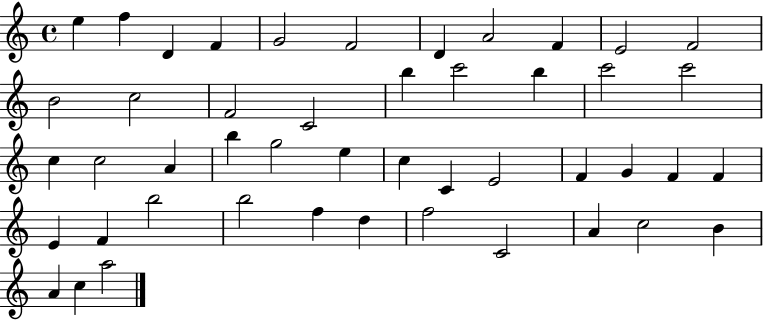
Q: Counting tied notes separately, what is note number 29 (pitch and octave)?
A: E4